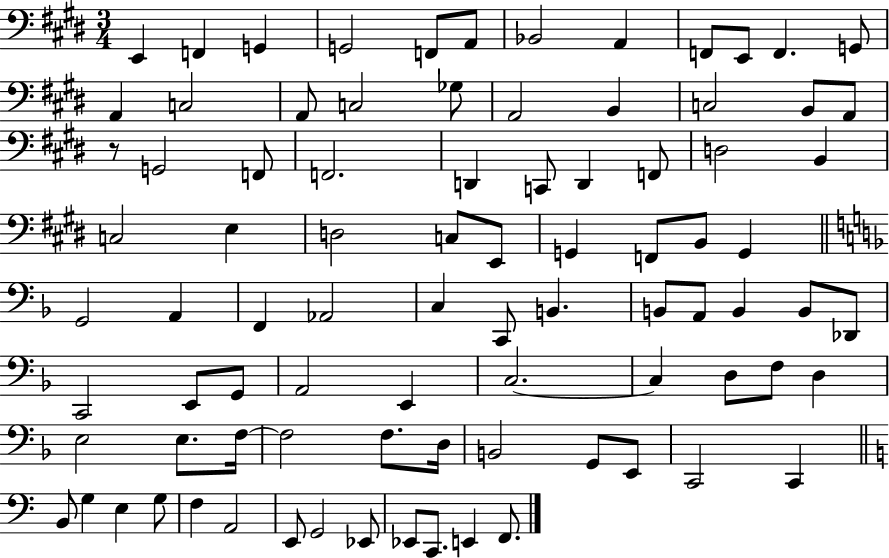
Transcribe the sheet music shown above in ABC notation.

X:1
T:
M:3/4
L:1/8
K:E clef=bass
E,,2 =F,,2 =G,,2 | =G,,4 =F,, A,, | _B,,4 A,,2 | =F,, E,, =F,,3 =G,, |
A,,2 =C,4 | A,, =C,4 _G, | A,,4 B,,2 | =C,4 B,, A,, |
z =G,,4 =F,, | =F,,6 | =D,,2 =C,, =D,,2 =F,, | =D,4 B,,2 |
=C,4 E,2 | =D,4 =C, E,, | =G,,2 =F,, B,, =G,,2 ||
K:Dm clef=bass
G,,4 A,,2 | F,,2 _A,,4 | C,2 C,, =B,,3 | =B,, A,, =B,,2 =B,, _D,, |
C,,4 E,, G,, | A,,4 E,,2 | C,6- | C,2 D, F, D,2 |
E,4 E,3/2 F,/2- | F,4 F,3/2 D,/2 | =B,,4 G,, E,, | C,,4 C,,2 ||
K:Am clef=bass
B,, G,2 E,2 G, | F,2 A,,4 | E,, G,,4 _E,, | _E,, C,,3/2 =E,,2 F,,3/2 |]